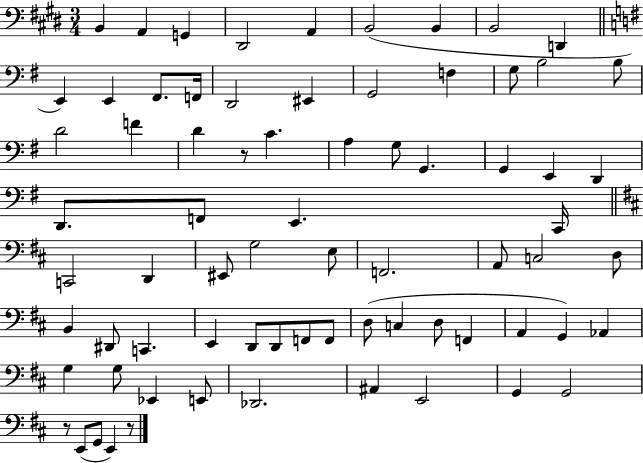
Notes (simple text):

B2/q A2/q G2/q D#2/h A2/q B2/h B2/q B2/h D2/q E2/q E2/q F#2/e. F2/s D2/h E#2/q G2/h F3/q G3/e B3/h B3/e D4/h F4/q D4/q R/e C4/q. A3/q G3/e G2/q. G2/q E2/q D2/q D2/e. F2/e E2/q. C2/s C2/h D2/q E#2/e G3/h E3/e F2/h. A2/e C3/h D3/e B2/q D#2/e C2/q. E2/q D2/e D2/e F2/e F2/e D3/e C3/q D3/e F2/q A2/q G2/q Ab2/q G3/q G3/e Eb2/q E2/e Db2/h. A#2/q E2/h G2/q G2/h R/e E2/e G2/e E2/q R/e